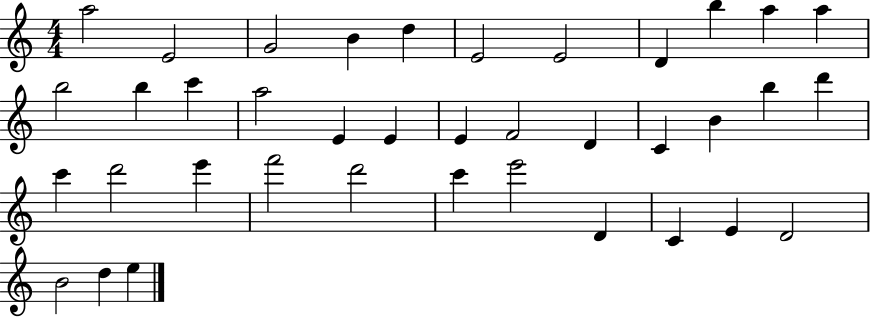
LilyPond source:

{
  \clef treble
  \numericTimeSignature
  \time 4/4
  \key c \major
  a''2 e'2 | g'2 b'4 d''4 | e'2 e'2 | d'4 b''4 a''4 a''4 | \break b''2 b''4 c'''4 | a''2 e'4 e'4 | e'4 f'2 d'4 | c'4 b'4 b''4 d'''4 | \break c'''4 d'''2 e'''4 | f'''2 d'''2 | c'''4 e'''2 d'4 | c'4 e'4 d'2 | \break b'2 d''4 e''4 | \bar "|."
}